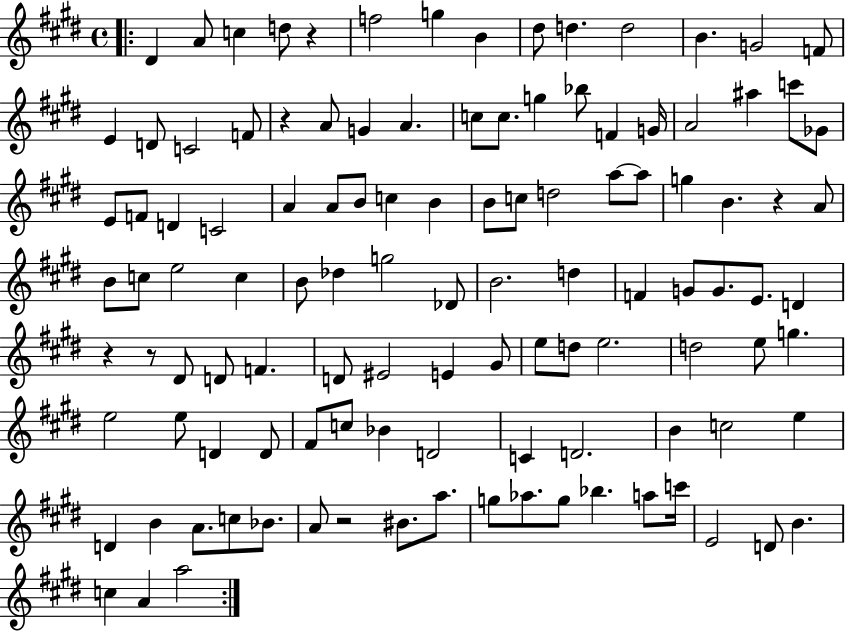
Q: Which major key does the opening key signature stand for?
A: E major